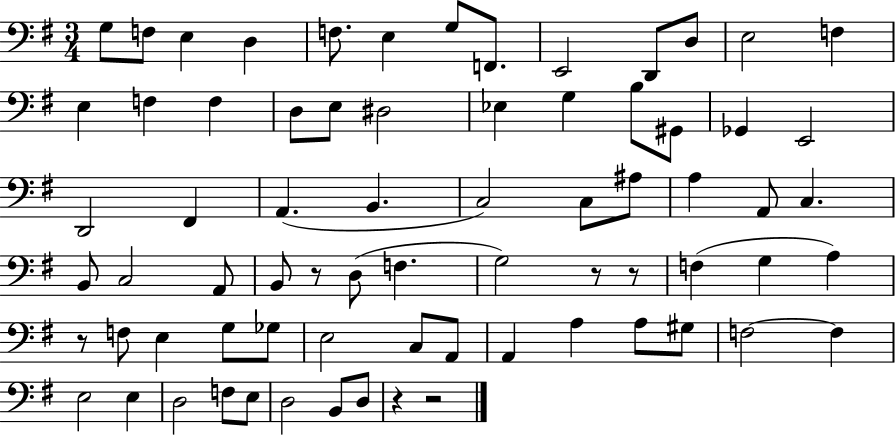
G3/e F3/e E3/q D3/q F3/e. E3/q G3/e F2/e. E2/h D2/e D3/e E3/h F3/q E3/q F3/q F3/q D3/e E3/e D#3/h Eb3/q G3/q B3/e G#2/e Gb2/q E2/h D2/h F#2/q A2/q. B2/q. C3/h C3/e A#3/e A3/q A2/e C3/q. B2/e C3/h A2/e B2/e R/e D3/e F3/q. G3/h R/e R/e F3/q G3/q A3/q R/e F3/e E3/q G3/e Gb3/e E3/h C3/e A2/e A2/q A3/q A3/e G#3/e F3/h F3/q E3/h E3/q D3/h F3/e E3/e D3/h B2/e D3/e R/q R/h